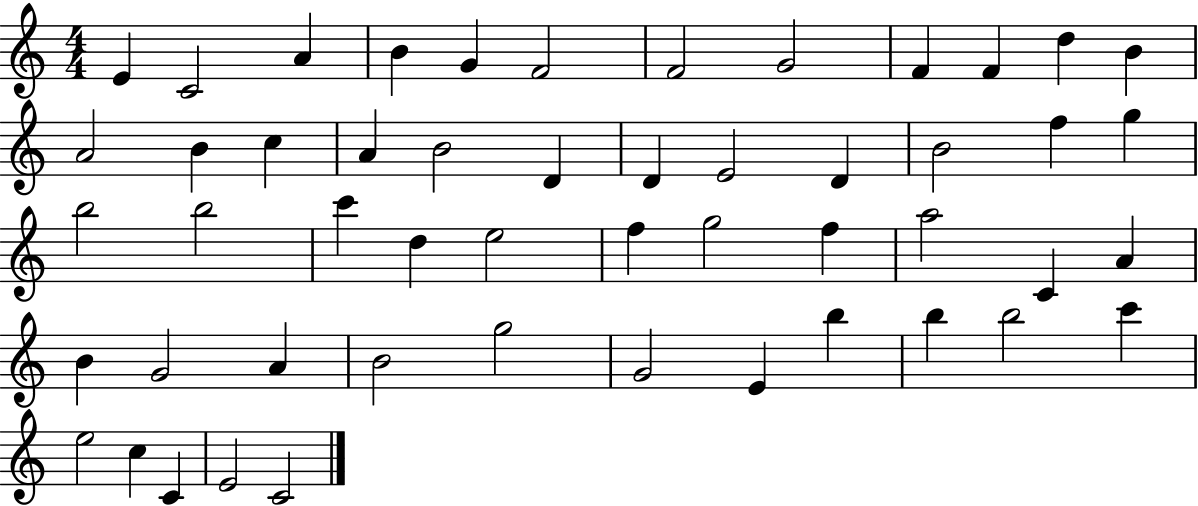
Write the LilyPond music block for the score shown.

{
  \clef treble
  \numericTimeSignature
  \time 4/4
  \key c \major
  e'4 c'2 a'4 | b'4 g'4 f'2 | f'2 g'2 | f'4 f'4 d''4 b'4 | \break a'2 b'4 c''4 | a'4 b'2 d'4 | d'4 e'2 d'4 | b'2 f''4 g''4 | \break b''2 b''2 | c'''4 d''4 e''2 | f''4 g''2 f''4 | a''2 c'4 a'4 | \break b'4 g'2 a'4 | b'2 g''2 | g'2 e'4 b''4 | b''4 b''2 c'''4 | \break e''2 c''4 c'4 | e'2 c'2 | \bar "|."
}